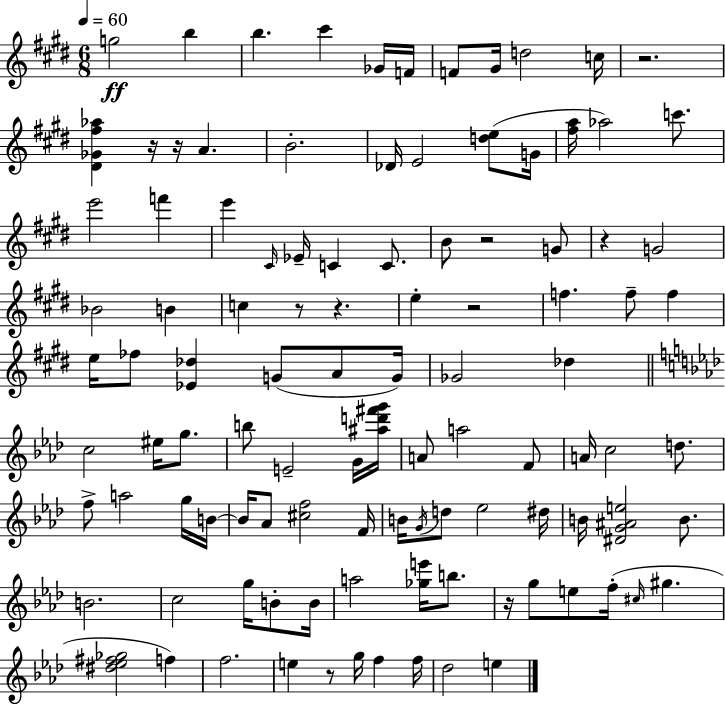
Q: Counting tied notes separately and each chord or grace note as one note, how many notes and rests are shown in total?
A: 106